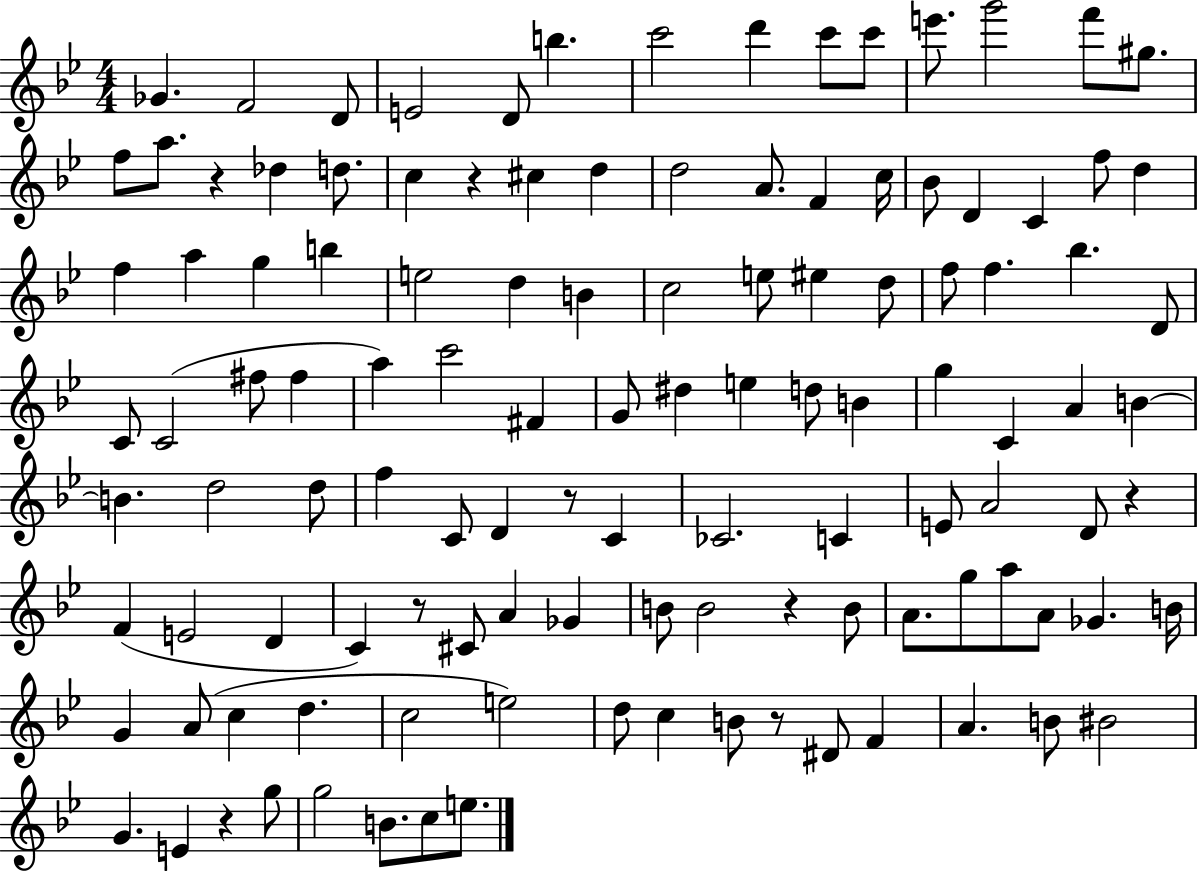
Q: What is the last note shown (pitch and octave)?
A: E5